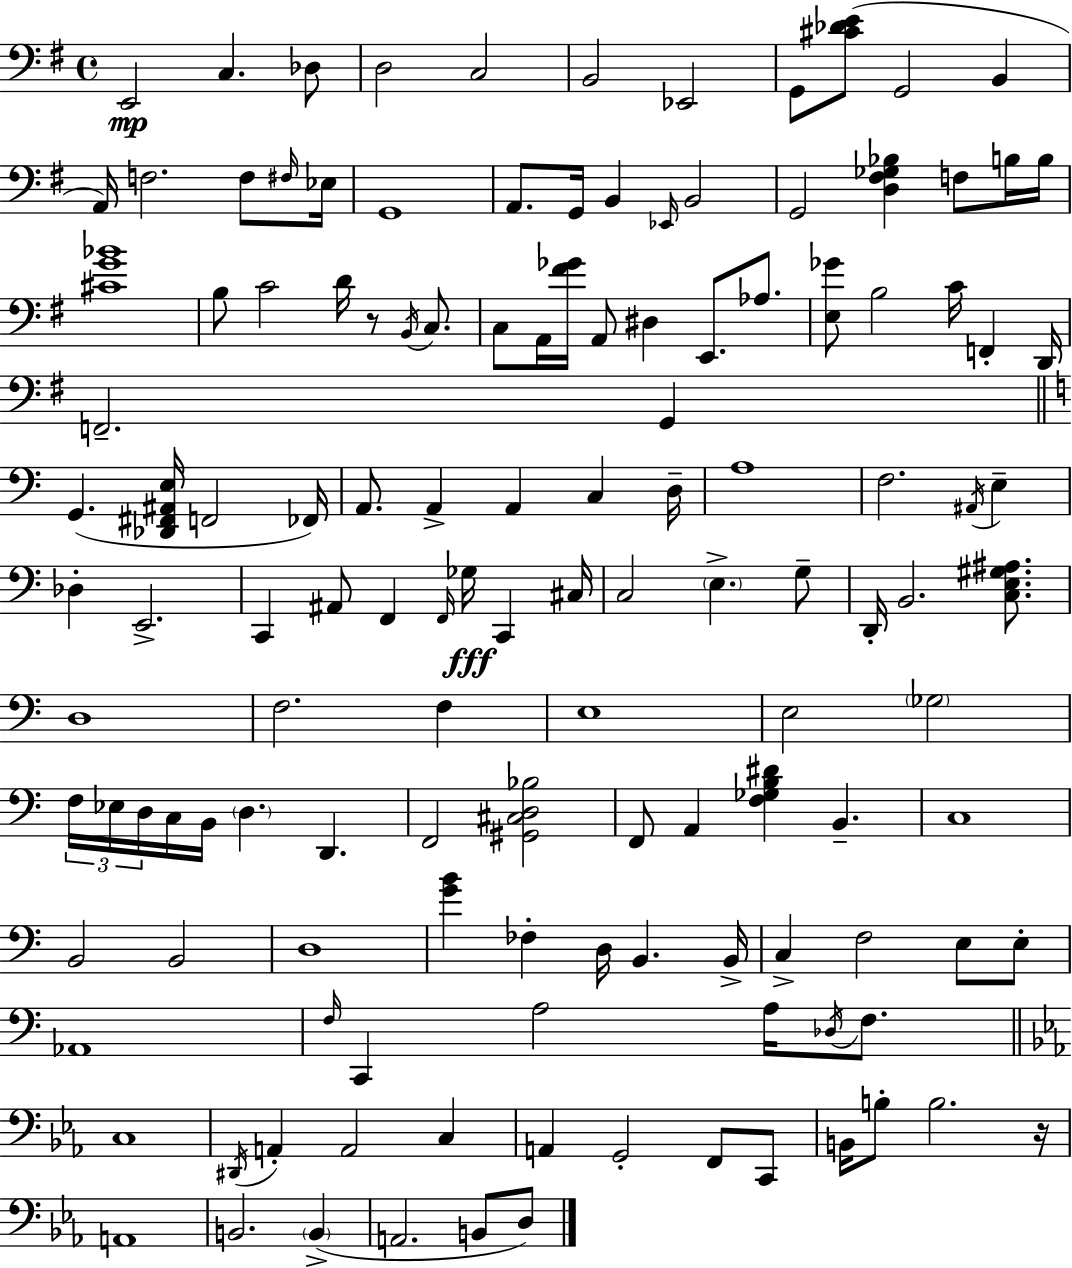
E2/h C3/q. Db3/e D3/h C3/h B2/h Eb2/h G2/e [C#4,Db4,E4]/e G2/h B2/q A2/s F3/h. F3/e {F#3/s} Eb3/s G2/w A2/e. G2/s B2/q {Eb2/s} B2/h G2/h [D3,F#3,Gb3,Bb3]/q F3/e B3/s B3/s [C#4,G4,Bb4]/w B3/e C4/h D4/s R/e {B2/s} C3/e. C3/e A2/s [F#4,Gb4]/s A2/e D#3/q E2/e. Ab3/e. [E3,Gb4]/e B3/h C4/s F2/q D2/s F2/h. G2/q G2/q. [Db2,F#2,A#2,E3]/s F2/h Fb2/s A2/e. A2/q A2/q C3/q D3/s A3/w F3/h. {A#2/s} E3/q Db3/q E2/h. C2/q A#2/e F2/q {F2/s} Gb3/s C2/q C#3/s C3/h E3/q. G3/e D2/s B2/h. [C3,E3,G#3,A#3]/e. D3/w F3/h. F3/q E3/w E3/h Gb3/h 3(F3/s Eb3/s D3/s) C3/s B2/s D3/q. D2/q. F2/h [G#2,C#3,D3,Bb3]/h F2/e A2/q [F3,Gb3,B3,D#4]/q B2/q. C3/w B2/h B2/h D3/w [G4,B4]/q Fb3/q D3/s B2/q. B2/s C3/q F3/h E3/e E3/e Ab2/w {F3/s} C2/q A3/h A3/s {Db3/s} F3/e. C3/w {D#2/s} A2/q A2/h C3/q A2/q G2/h F2/e C2/e B2/s B3/e B3/h. R/s A2/w B2/h. B2/q A2/h. B2/e D3/e